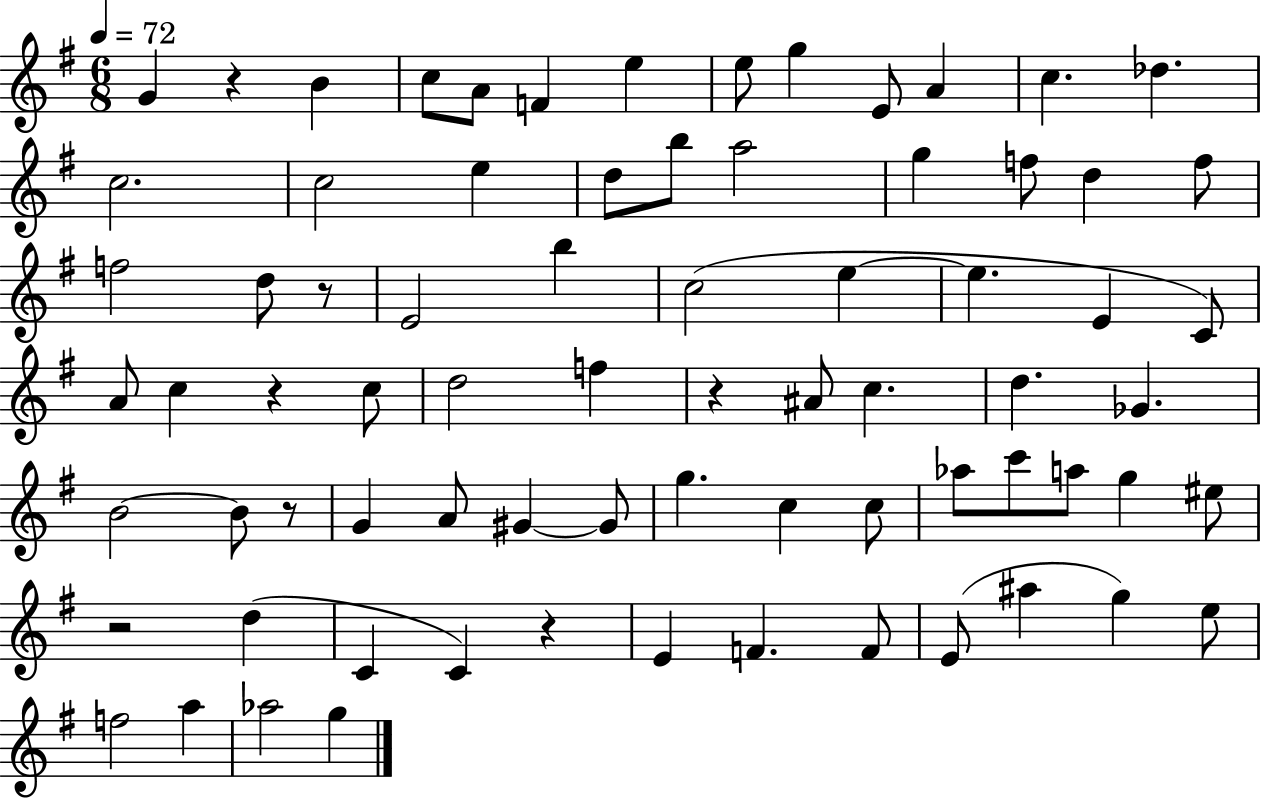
{
  \clef treble
  \numericTimeSignature
  \time 6/8
  \key g \major
  \tempo 4 = 72
  g'4 r4 b'4 | c''8 a'8 f'4 e''4 | e''8 g''4 e'8 a'4 | c''4. des''4. | \break c''2. | c''2 e''4 | d''8 b''8 a''2 | g''4 f''8 d''4 f''8 | \break f''2 d''8 r8 | e'2 b''4 | c''2( e''4~ | e''4. e'4 c'8) | \break a'8 c''4 r4 c''8 | d''2 f''4 | r4 ais'8 c''4. | d''4. ges'4. | \break b'2~ b'8 r8 | g'4 a'8 gis'4~ gis'8 | g''4. c''4 c''8 | aes''8 c'''8 a''8 g''4 eis''8 | \break r2 d''4( | c'4 c'4) r4 | e'4 f'4. f'8 | e'8( ais''4 g''4) e''8 | \break f''2 a''4 | aes''2 g''4 | \bar "|."
}